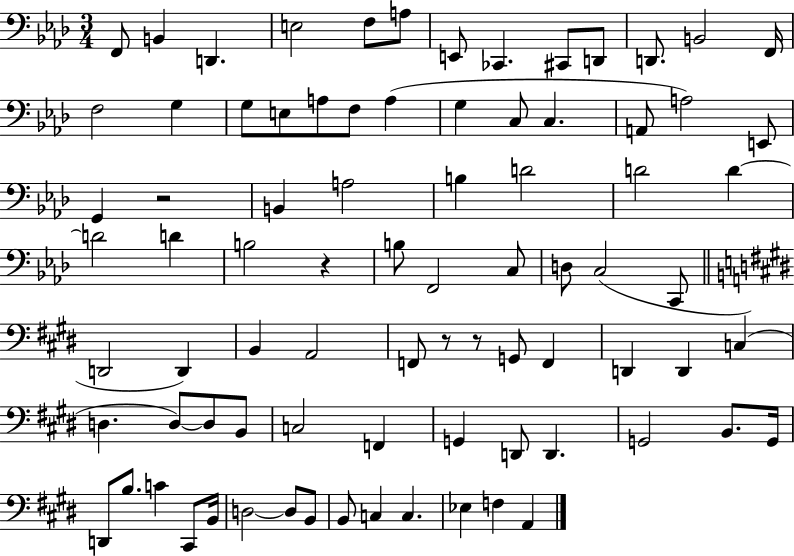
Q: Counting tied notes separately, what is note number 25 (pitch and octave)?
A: A3